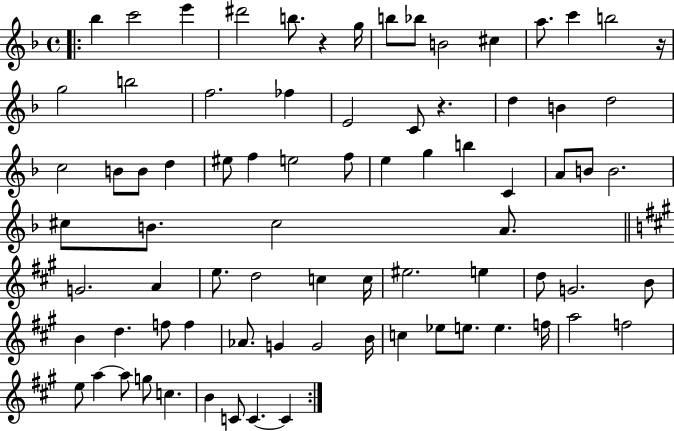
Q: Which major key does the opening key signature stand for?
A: F major